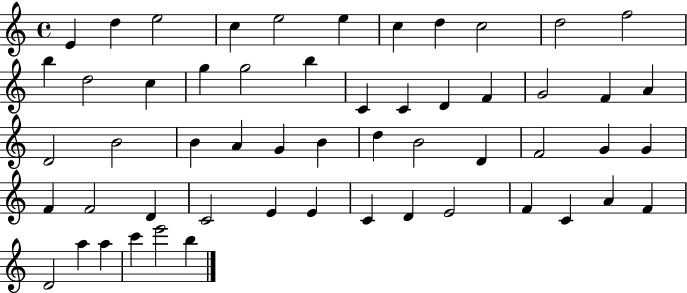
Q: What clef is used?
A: treble